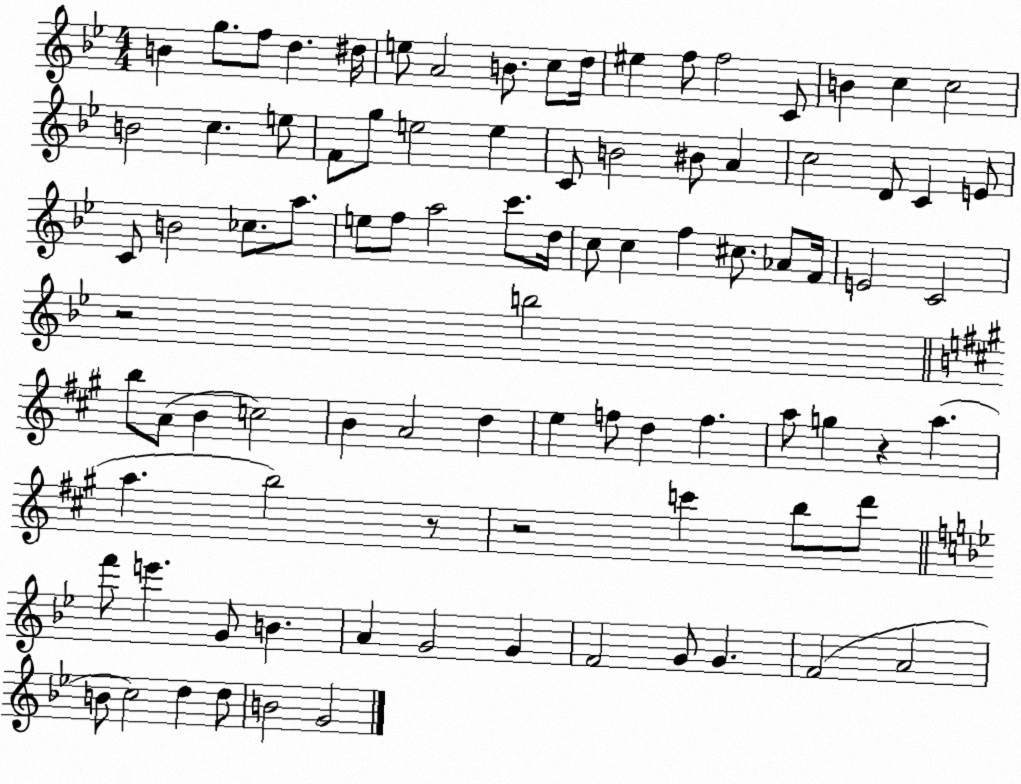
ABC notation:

X:1
T:
M:4/4
L:1/8
K:Bb
=B2 g3/2 f d3 ^d/2 | =e A4 =B3/2 c d/2 | ^e2 f f4 C | =B2 c2 c4 |
=B4 c3 =e | F g =e4 =e2 | C =B4 ^B A2 | c4 D C2 =E |
C =B4 _c3/2 a3/2 | =e f a4 c'3/2 d/2 | c c2 f2 ^c3/2 _A F/2 | =E4 C4 |
z4 =b4 ||
K:A
b (A B2 =c4) | B2 A4 d2 | e2 =f d2 =f3 | a =g2 z2 (a3 |
a3 b4) z | z4 =c'2 b d' ||
K:Gm
f' =e'3 G =B3 | A2 G4 G2 | F4 G G3 | (F4 A4 |
=B c4) d2 d | =B4 G4 |]